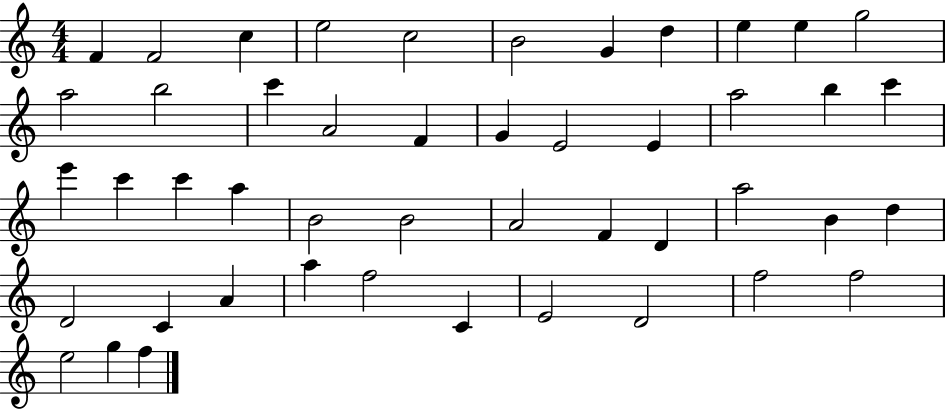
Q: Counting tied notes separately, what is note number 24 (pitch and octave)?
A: C6